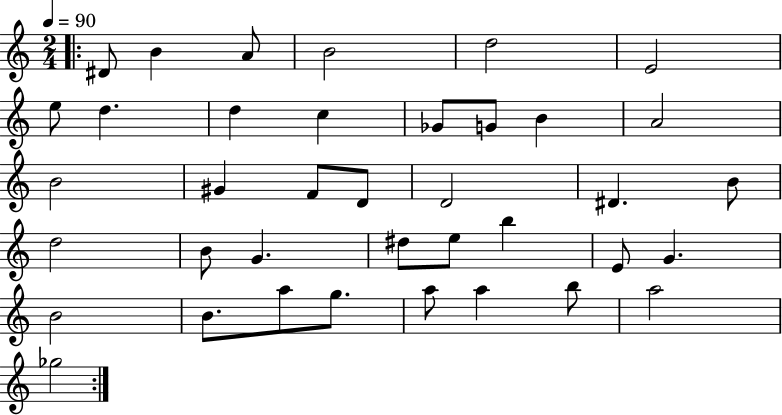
D#4/e B4/q A4/e B4/h D5/h E4/h E5/e D5/q. D5/q C5/q Gb4/e G4/e B4/q A4/h B4/h G#4/q F4/e D4/e D4/h D#4/q. B4/e D5/h B4/e G4/q. D#5/e E5/e B5/q E4/e G4/q. B4/h B4/e. A5/e G5/e. A5/e A5/q B5/e A5/h Gb5/h